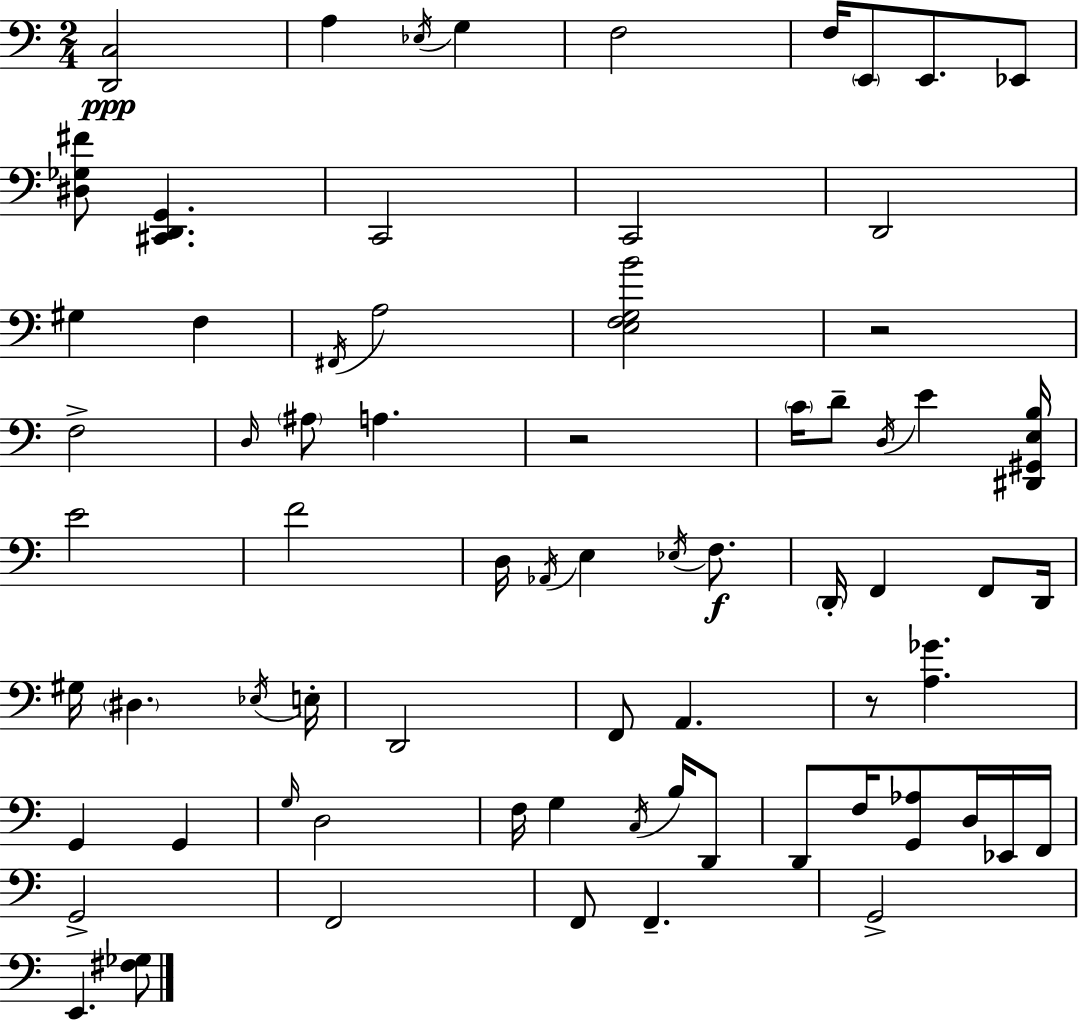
{
  \clef bass
  \numericTimeSignature
  \time 2/4
  \key c \major
  <d, c>2\ppp | a4 \acciaccatura { ees16 } g4 | f2 | f16 \parenthesize e,8 e,8. ees,8 | \break <dis ges fis'>8 <cis, d, g,>4. | c,2 | c,2 | d,2 | \break gis4 f4 | \acciaccatura { fis,16 } a2 | <e f g b'>2 | r2 | \break f2-> | \grace { d16 } \parenthesize ais8 a4. | r2 | \parenthesize c'16 d'8-- \acciaccatura { d16 } e'4 <dis, gis, e b>16 | \break e'2 | f'2 | d16 \acciaccatura { aes,16 } e4 \acciaccatura { ees16 } f8.\f | \parenthesize d,16-. f,4 f,8 d,16 | \break gis16 \parenthesize dis4. \acciaccatura { ees16 } e16-. | d,2 | f,8 a,4. | r8 <a ges'>4. | \break g,4 g,4 | \grace { g16 } d2 | f16 g4 \acciaccatura { c16 } b16 d,8 | d,8 f16 <g, aes>8 d16 ees,16 f,16 | \break g,2-> | f,2 | f,8 f,4.-- | g,2-> | \break e,4. <fis ges>8 | \bar "|."
}